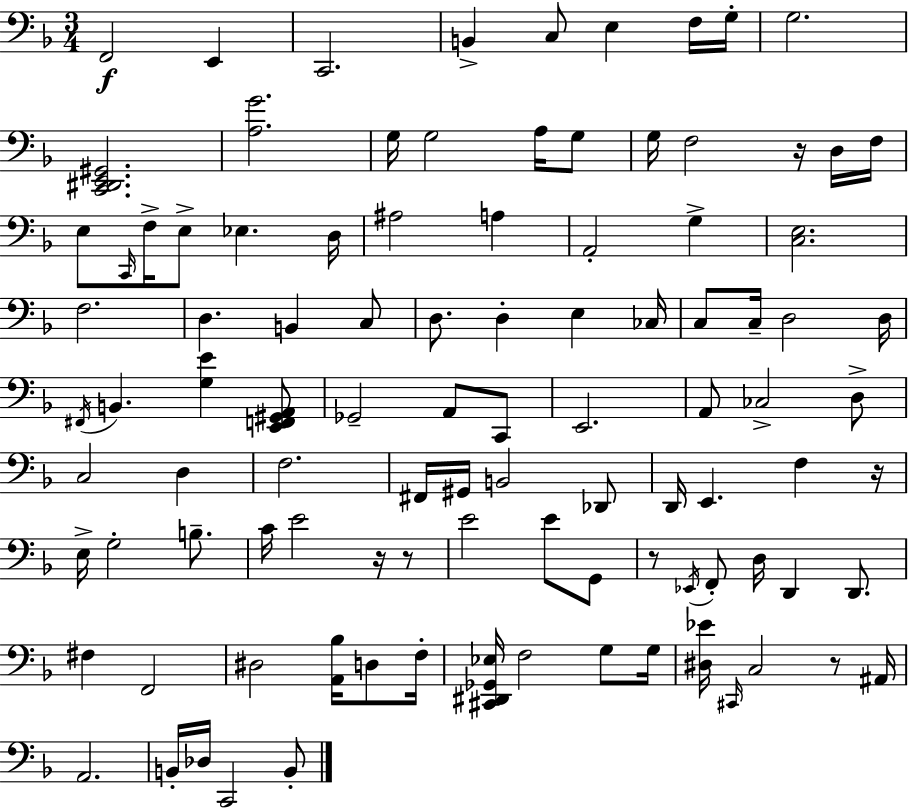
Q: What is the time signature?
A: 3/4